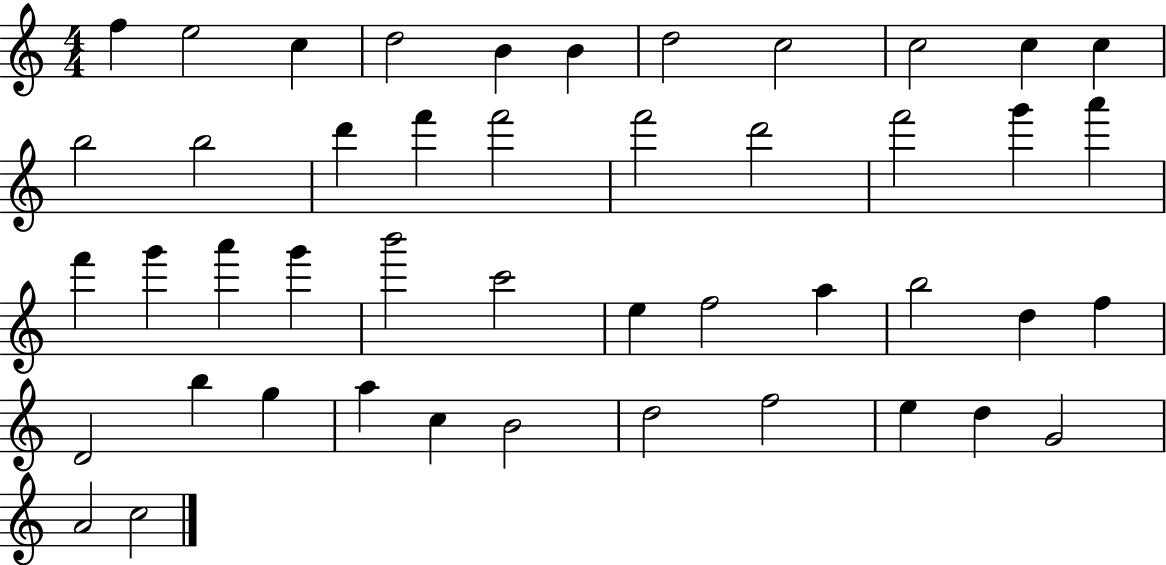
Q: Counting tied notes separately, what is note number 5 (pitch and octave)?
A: B4